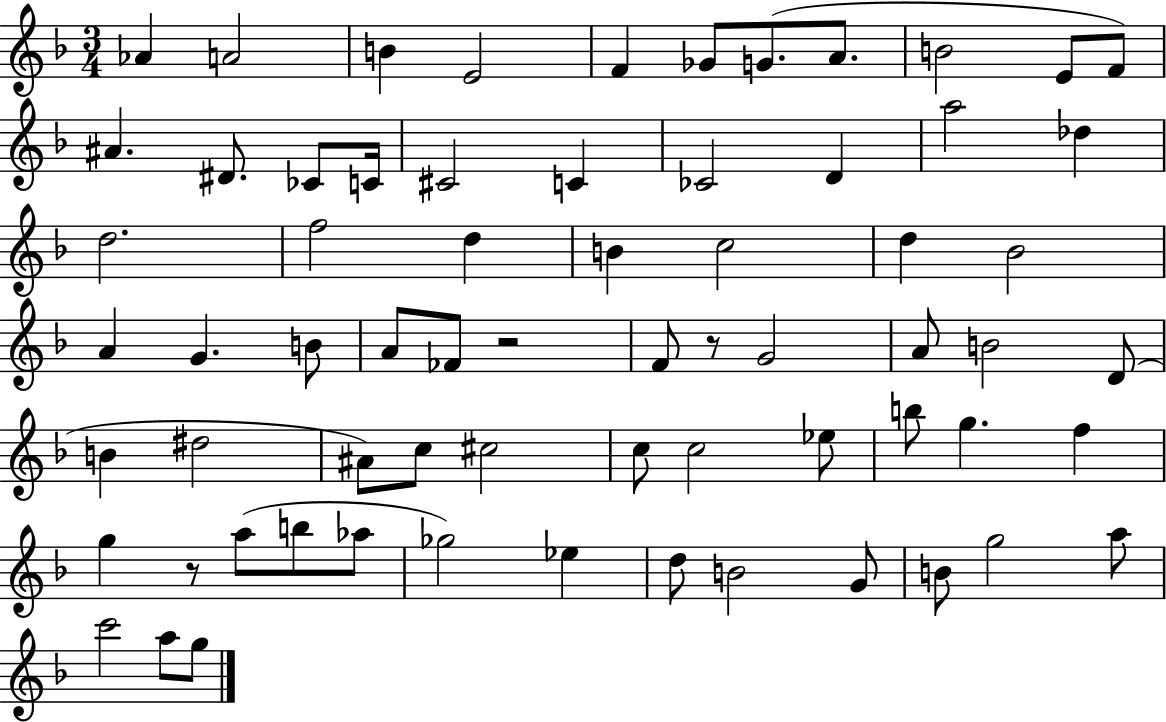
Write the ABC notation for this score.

X:1
T:
M:3/4
L:1/8
K:F
_A2 =A4 | =B2 E4 | F2 _G (=G3/2 A3/2 | =B4 E F) |
^A3 ^D3/2 _C =C/2 | ^C4 =C2 | _C4 D2 | a4 _d2 |
d6 | f4 d2 | =B2 c4 | d2 B4 |
A2 G3 =B | A _F z4 | F z G4 | A =B4 (D |
=B2 ^d4 | ^A) c ^c4 | c c4 _e | =b g3 f2 |
g2 z (a =b _a | _g4) _e2 | d =B4 G | =B g4 a |
c'4 a g |]